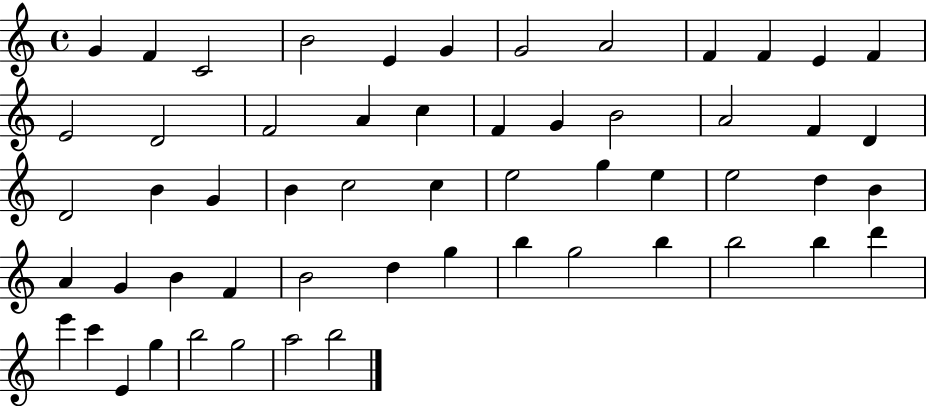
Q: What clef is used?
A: treble